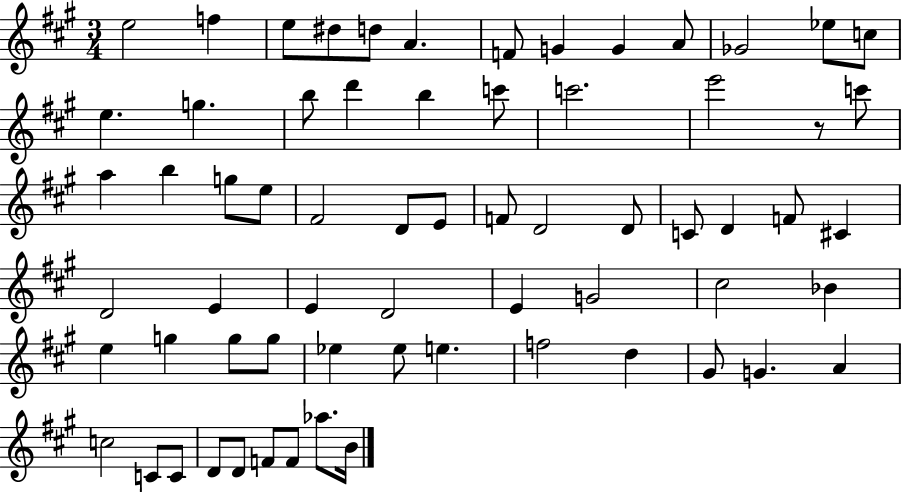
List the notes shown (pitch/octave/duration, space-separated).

E5/h F5/q E5/e D#5/e D5/e A4/q. F4/e G4/q G4/q A4/e Gb4/h Eb5/e C5/e E5/q. G5/q. B5/e D6/q B5/q C6/e C6/h. E6/h R/e C6/e A5/q B5/q G5/e E5/e F#4/h D4/e E4/e F4/e D4/h D4/e C4/e D4/q F4/e C#4/q D4/h E4/q E4/q D4/h E4/q G4/h C#5/h Bb4/q E5/q G5/q G5/e G5/e Eb5/q Eb5/e E5/q. F5/h D5/q G#4/e G4/q. A4/q C5/h C4/e C4/e D4/e D4/e F4/e F4/e Ab5/e. B4/s